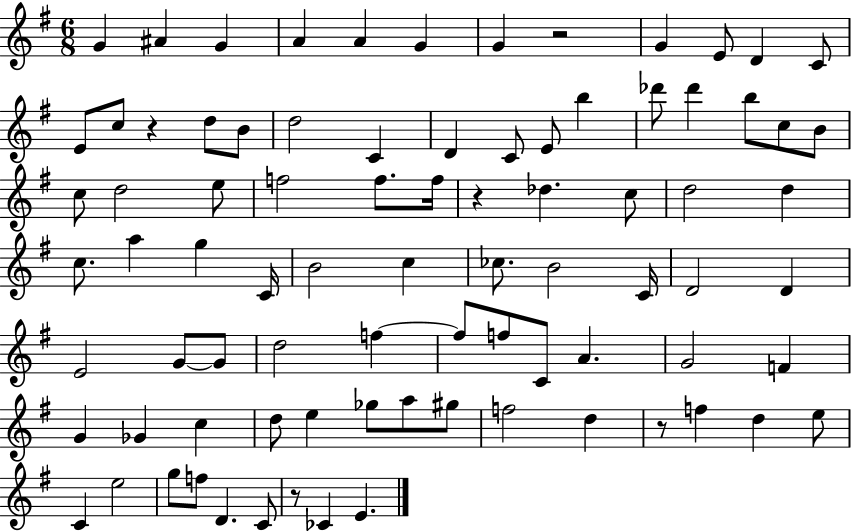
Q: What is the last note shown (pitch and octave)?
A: E4